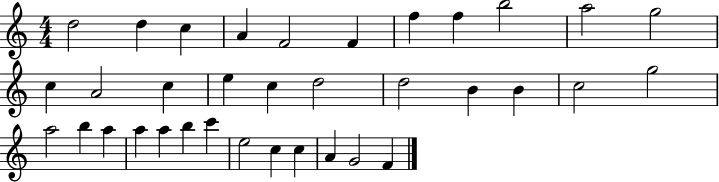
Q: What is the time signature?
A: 4/4